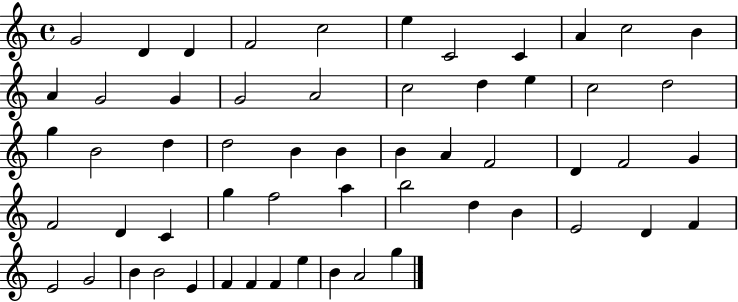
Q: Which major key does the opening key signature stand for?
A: C major